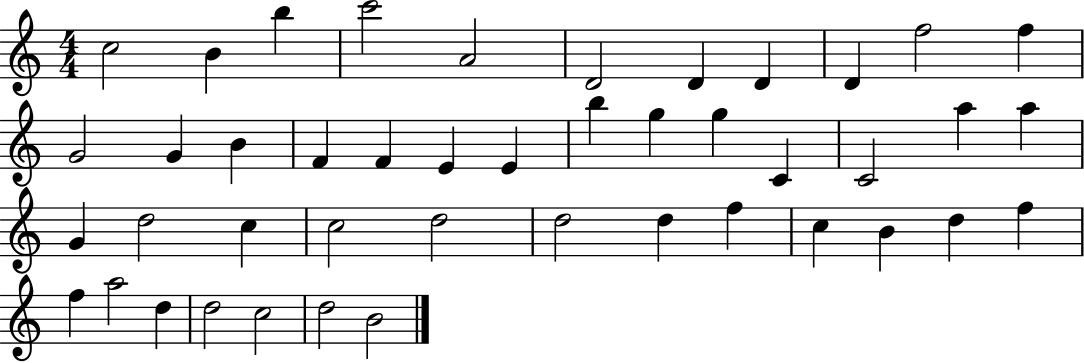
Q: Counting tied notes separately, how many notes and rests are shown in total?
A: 44